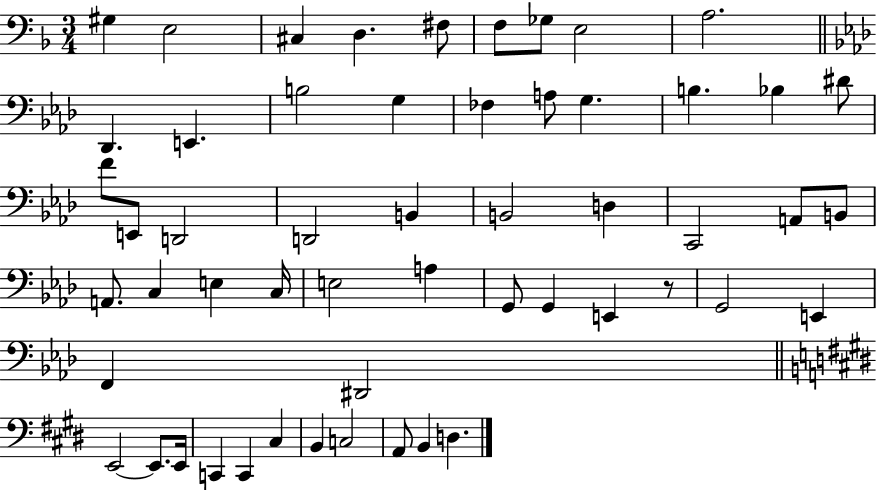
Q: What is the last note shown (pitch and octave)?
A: D3